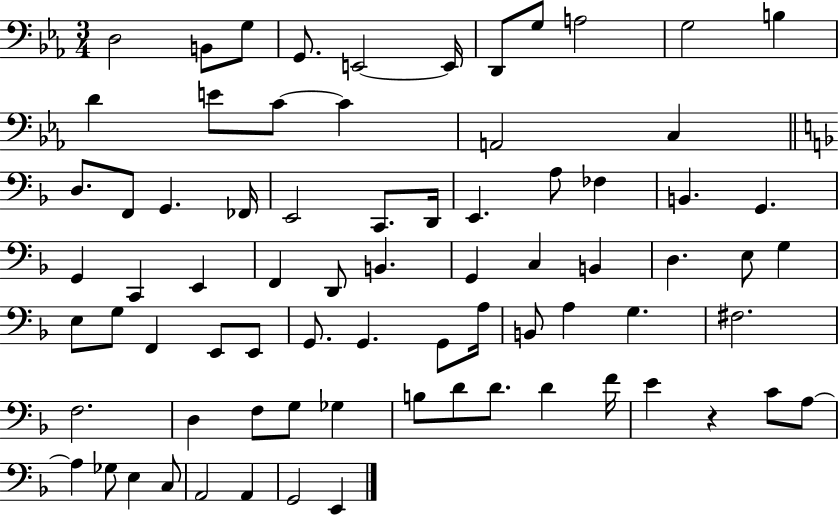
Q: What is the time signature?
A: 3/4